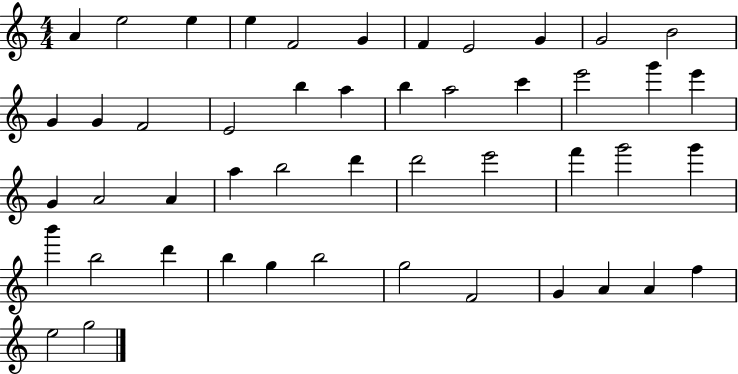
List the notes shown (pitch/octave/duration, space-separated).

A4/q E5/h E5/q E5/q F4/h G4/q F4/q E4/h G4/q G4/h B4/h G4/q G4/q F4/h E4/h B5/q A5/q B5/q A5/h C6/q E6/h G6/q E6/q G4/q A4/h A4/q A5/q B5/h D6/q D6/h E6/h F6/q G6/h G6/q B6/q B5/h D6/q B5/q G5/q B5/h G5/h F4/h G4/q A4/q A4/q F5/q E5/h G5/h